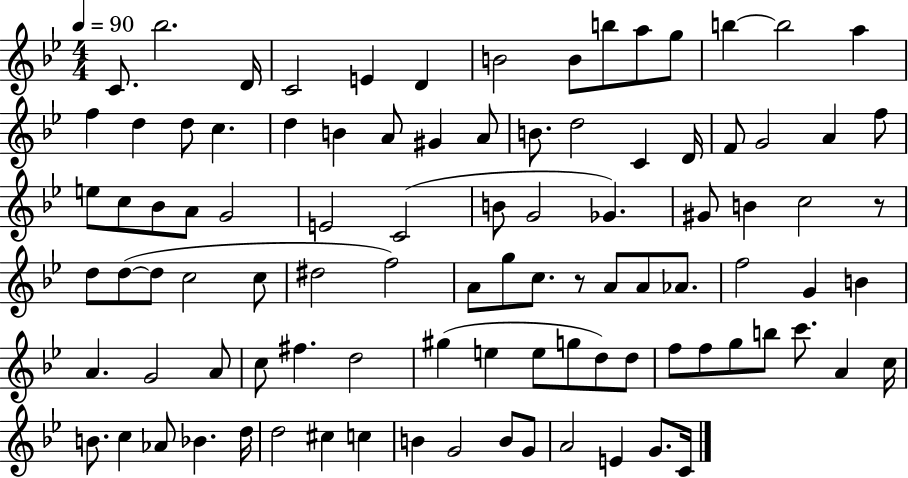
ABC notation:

X:1
T:
M:4/4
L:1/8
Q:1/4=90
K:Bb
C3/2 b6 D/2 | C4 =E2 D2 | =B4 =B =b a g | =b2- =b4 a2 |
f2 d2 d c3 | d2 =B2 A ^G2 A | =B3/2 d4 C2 D/2 | F G4 A2 f |
=e c B A G4 | =E4 (C4 | =B G4 _G3) | ^G =B2 c4 z |
d (d- d c4 c | ^d4 f4) | A g c3/2 z A A _A3/2 | f4 G2 =B2 |
A3 G4 A | c ^f3 d4 | (^g2 =e2 =e =g d) d | f f g =b c'3/2 A2 c/2 |
=B3/2 c2 _A _B3 d/2 | d4 ^c2 =c2 | =B2 G4 =B G | A4 =E2 G3/2 C/2 |]